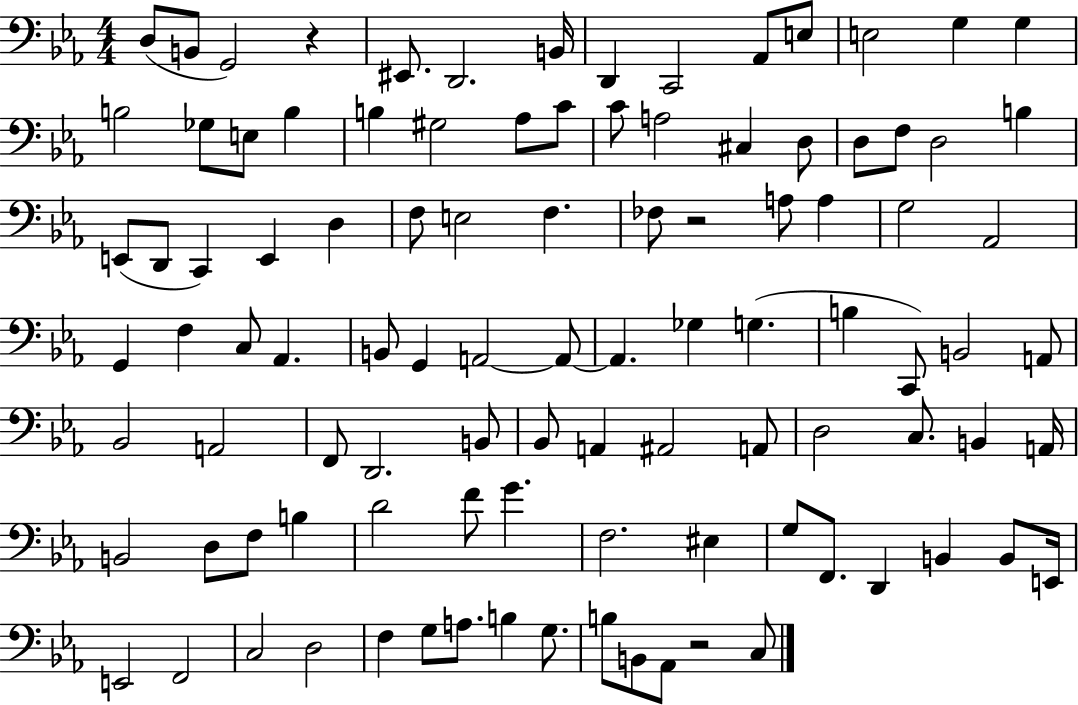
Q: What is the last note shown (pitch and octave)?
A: C3